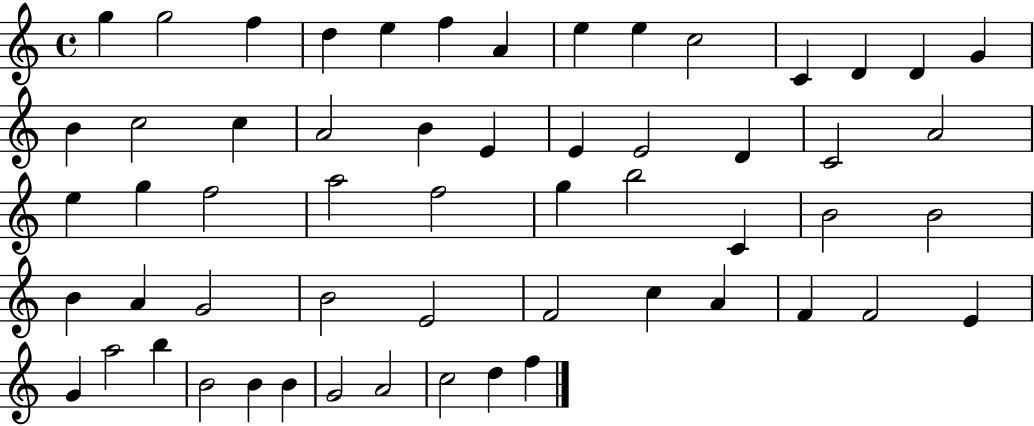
X:1
T:
M:C
L:1/8
K:C
g2 g4 f2 | d2 e2 f2 A2 | e2 e2 c4 | C2 D2 D2 G2 |
B2 c4 c2 | A4 B2 E2 | E2 E4 D2 | C4 A4 |
e2 g2 f4 | a4 f4 | g2 b4 C2 | B4 B4 |
B2 A2 G4 | B4 E4 | F4 c2 A2 | F2 F4 E2 |
G2 a4 b2 | B4 B2 B2 | G4 A4 | c4 d2 f2 |]